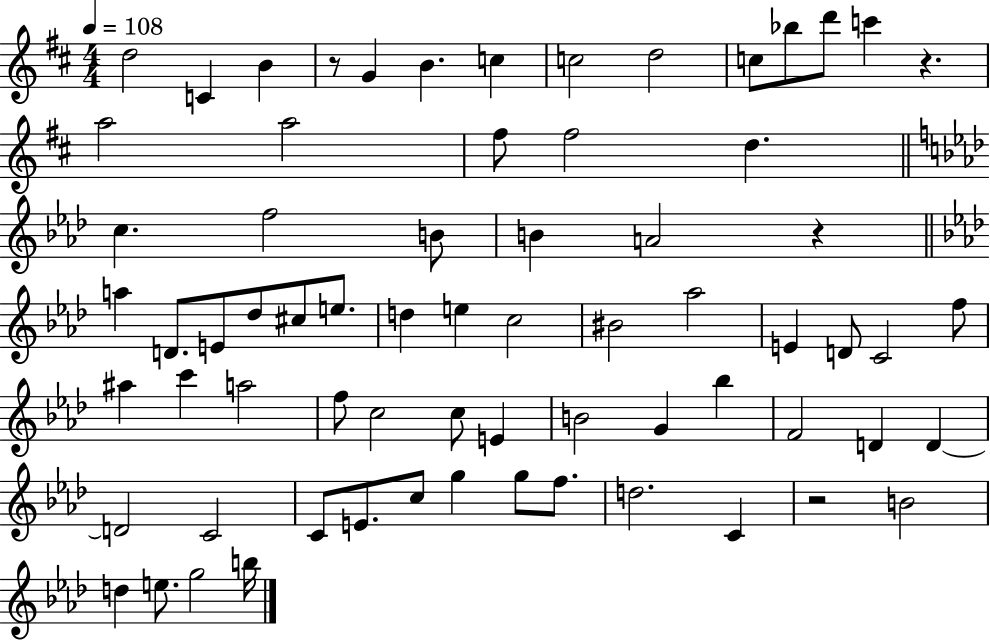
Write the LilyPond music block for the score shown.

{
  \clef treble
  \numericTimeSignature
  \time 4/4
  \key d \major
  \tempo 4 = 108
  d''2 c'4 b'4 | r8 g'4 b'4. c''4 | c''2 d''2 | c''8 bes''8 d'''8 c'''4 r4. | \break a''2 a''2 | fis''8 fis''2 d''4. | \bar "||" \break \key aes \major c''4. f''2 b'8 | b'4 a'2 r4 | \bar "||" \break \key f \minor a''4 d'8. e'8 des''8 cis''8 e''8. | d''4 e''4 c''2 | bis'2 aes''2 | e'4 d'8 c'2 f''8 | \break ais''4 c'''4 a''2 | f''8 c''2 c''8 e'4 | b'2 g'4 bes''4 | f'2 d'4 d'4~ | \break d'2 c'2 | c'8 e'8. c''8 g''4 g''8 f''8. | d''2. c'4 | r2 b'2 | \break d''4 e''8. g''2 b''16 | \bar "|."
}